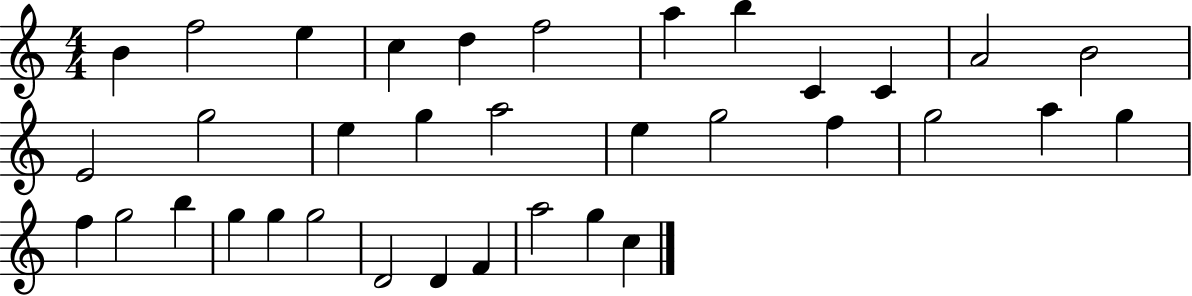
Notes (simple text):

B4/q F5/h E5/q C5/q D5/q F5/h A5/q B5/q C4/q C4/q A4/h B4/h E4/h G5/h E5/q G5/q A5/h E5/q G5/h F5/q G5/h A5/q G5/q F5/q G5/h B5/q G5/q G5/q G5/h D4/h D4/q F4/q A5/h G5/q C5/q